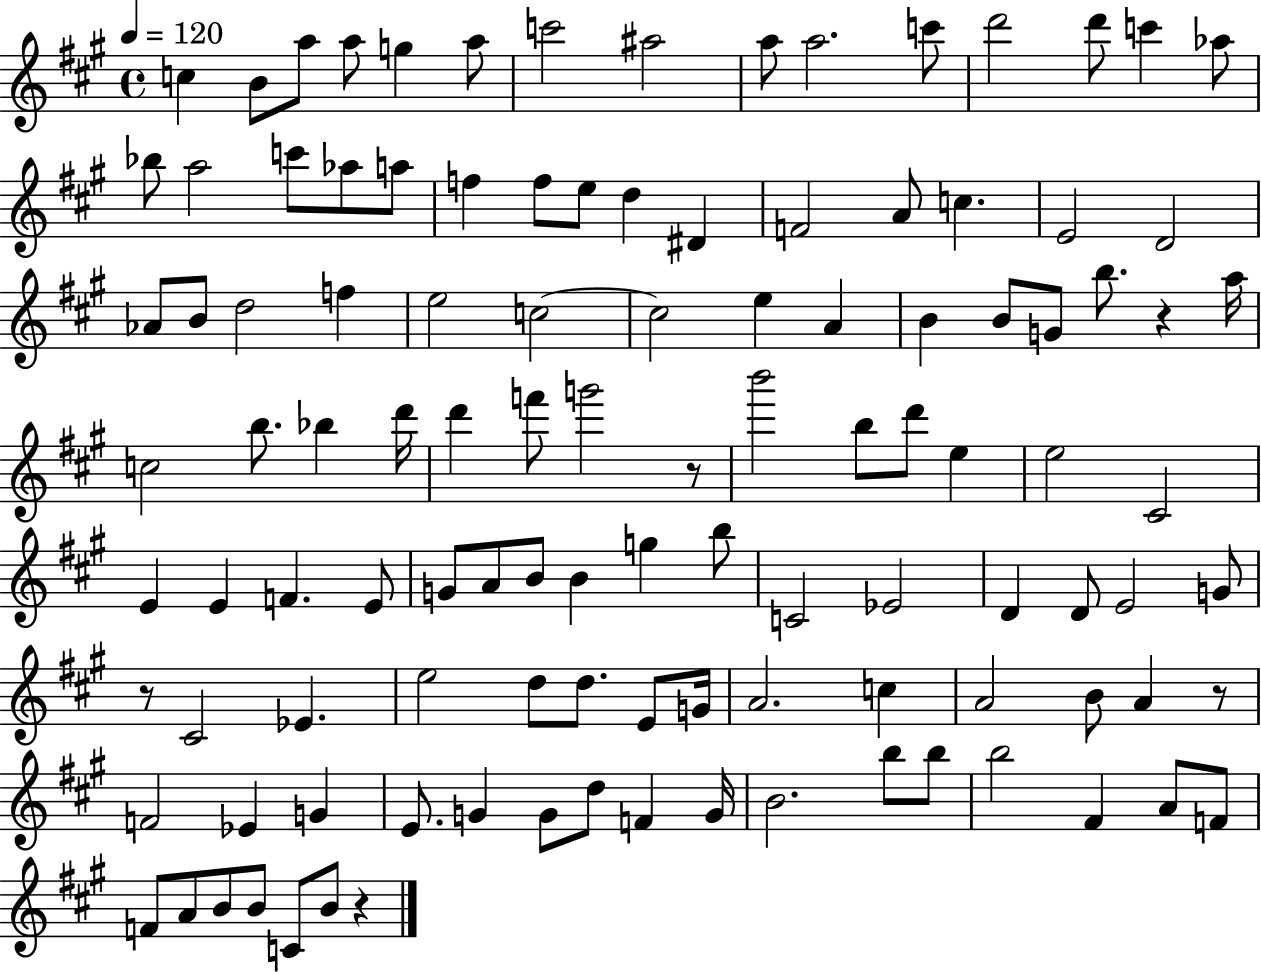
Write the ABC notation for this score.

X:1
T:
M:C
L:1/8
Q:1/4=120
K:A
=c2 B a a =g2 a | =c'4 ^a4 | a a6 =c' | d'4 d' =c'2 _a |
_b a4 =c' _a =a | =f2 =f e d2 ^D2 | =F4 A =c3 | E4 D4 |
_A B d4 =f2 | e4 =c4- | =c4 e2 A2 | B2 B =G b3/2 z2 a/2 |
=c4 b3/2 _b2 d'/2 | d'2 =f' =g'4 z | b'4 b d' e2 | e4 C4 |
E2 E2 =F3 E | =G A B B2 =g2 b | =C4 _E4 | D2 D E4 =G |
z C4 _E3 | e4 d d3/2 E =G/2 | A6 =c2 | A4 B A2 z |
=F4 _E2 =G2 | E3/2 =G2 =G d =F2 =G/2 | B6 b b | b4 F2 A =F |
=F A B B =C B z2 |]